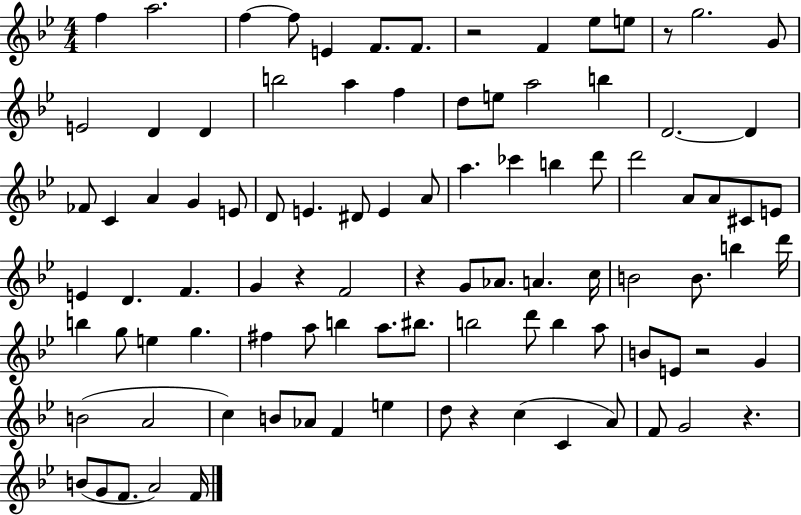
F5/q A5/h. F5/q F5/e E4/q F4/e. F4/e. R/h F4/q Eb5/e E5/e R/e G5/h. G4/e E4/h D4/q D4/q B5/h A5/q F5/q D5/e E5/e A5/h B5/q D4/h. D4/q Fb4/e C4/q A4/q G4/q E4/e D4/e E4/q. D#4/e E4/q A4/e A5/q. Cb6/q B5/q D6/e D6/h A4/e A4/e C#4/e E4/e E4/q D4/q. F4/q. G4/q R/q F4/h R/q G4/e Ab4/e. A4/q. C5/s B4/h B4/e. B5/q D6/s B5/q G5/e E5/q G5/q. F#5/q A5/e B5/q A5/e. B#5/e. B5/h D6/e B5/q A5/e B4/e E4/e R/h G4/q B4/h A4/h C5/q B4/e Ab4/e F4/q E5/q D5/e R/q C5/q C4/q A4/e F4/e G4/h R/q. B4/e G4/e F4/e. A4/h F4/s